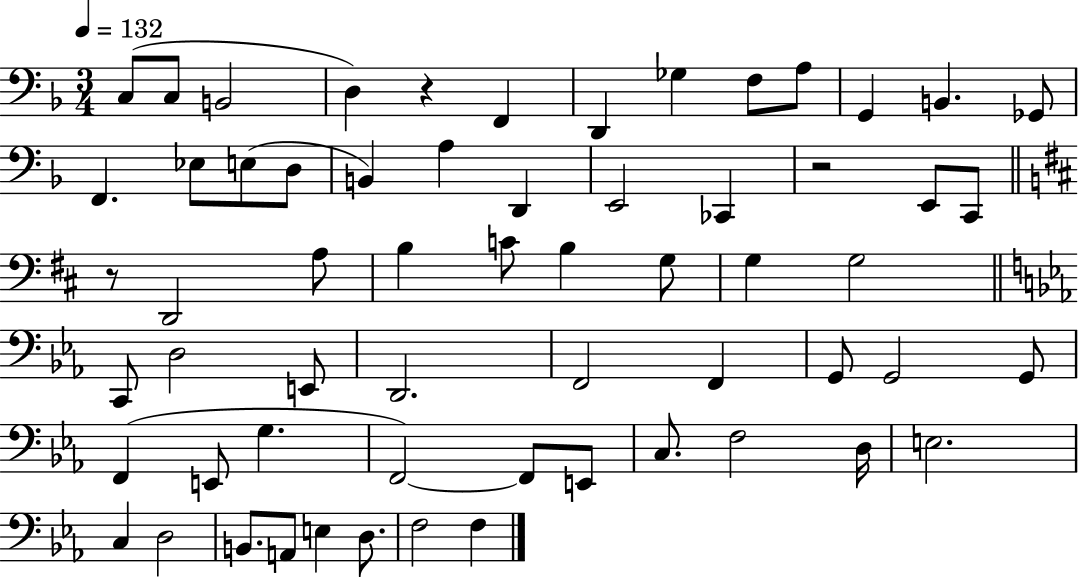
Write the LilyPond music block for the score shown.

{
  \clef bass
  \numericTimeSignature
  \time 3/4
  \key f \major
  \tempo 4 = 132
  c8( c8 b,2 | d4) r4 f,4 | d,4 ges4 f8 a8 | g,4 b,4. ges,8 | \break f,4. ees8 e8( d8 | b,4) a4 d,4 | e,2 ces,4 | r2 e,8 c,8 | \break \bar "||" \break \key d \major r8 d,2 a8 | b4 c'8 b4 g8 | g4 g2 | \bar "||" \break \key ees \major c,8 d2 e,8 | d,2. | f,2 f,4 | g,8 g,2 g,8 | \break f,4( e,8 g4. | f,2~) f,8 e,8 | c8. f2 d16 | e2. | \break c4 d2 | b,8. a,8 e4 d8. | f2 f4 | \bar "|."
}